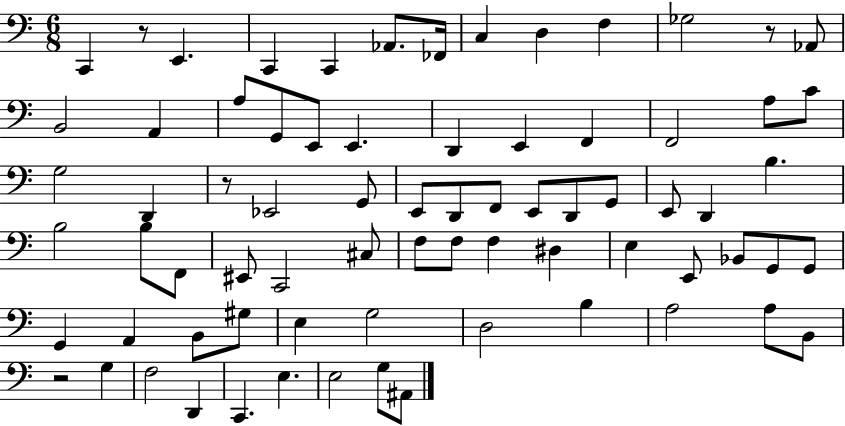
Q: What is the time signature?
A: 6/8